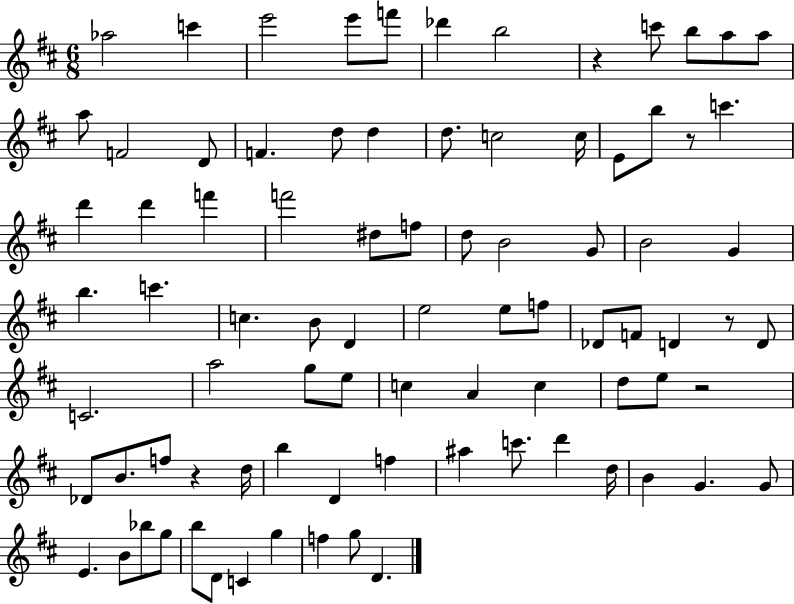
Ab5/h C6/q E6/h E6/e F6/e Db6/q B5/h R/q C6/e B5/e A5/e A5/e A5/e F4/h D4/e F4/q. D5/e D5/q D5/e. C5/h C5/s E4/e B5/e R/e C6/q. D6/q D6/q F6/q F6/h D#5/e F5/e D5/e B4/h G4/e B4/h G4/q B5/q. C6/q. C5/q. B4/e D4/q E5/h E5/e F5/e Db4/e F4/e D4/q R/e D4/e C4/h. A5/h G5/e E5/e C5/q A4/q C5/q D5/e E5/e R/h Db4/e B4/e. F5/e R/q D5/s B5/q D4/q F5/q A#5/q C6/e. D6/q D5/s B4/q G4/q. G4/e E4/q. B4/e Bb5/e G5/e B5/e D4/e C4/q G5/q F5/q G5/e D4/q.